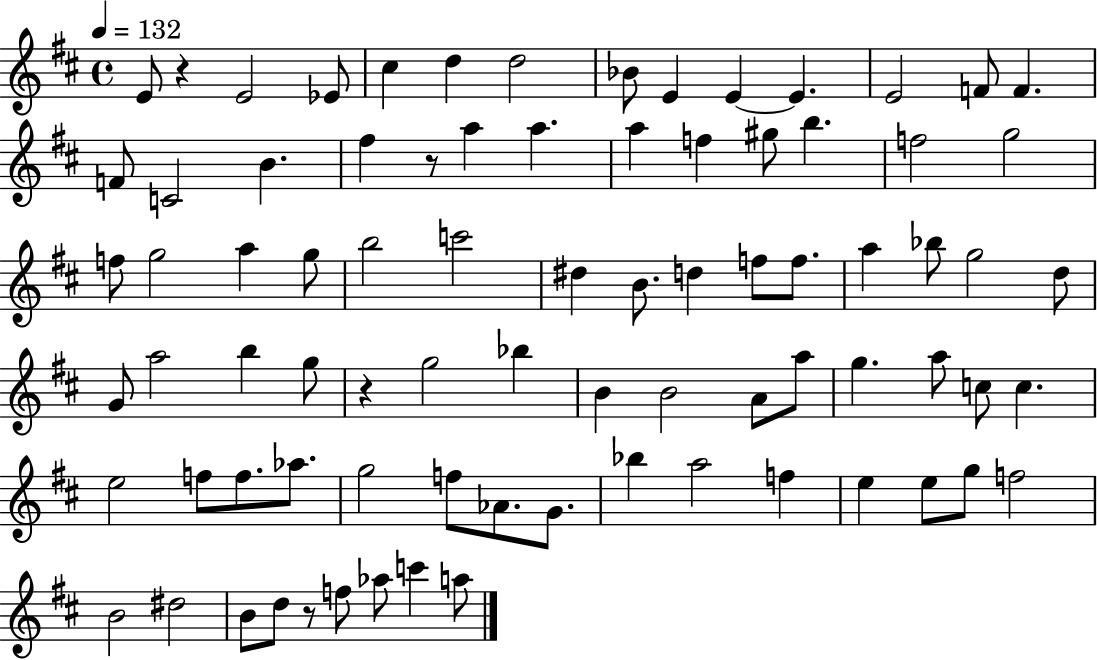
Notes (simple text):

E4/e R/q E4/h Eb4/e C#5/q D5/q D5/h Bb4/e E4/q E4/q E4/q. E4/h F4/e F4/q. F4/e C4/h B4/q. F#5/q R/e A5/q A5/q. A5/q F5/q G#5/e B5/q. F5/h G5/h F5/e G5/h A5/q G5/e B5/h C6/h D#5/q B4/e. D5/q F5/e F5/e. A5/q Bb5/e G5/h D5/e G4/e A5/h B5/q G5/e R/q G5/h Bb5/q B4/q B4/h A4/e A5/e G5/q. A5/e C5/e C5/q. E5/h F5/e F5/e. Ab5/e. G5/h F5/e Ab4/e. G4/e. Bb5/q A5/h F5/q E5/q E5/e G5/e F5/h B4/h D#5/h B4/e D5/e R/e F5/e Ab5/e C6/q A5/e